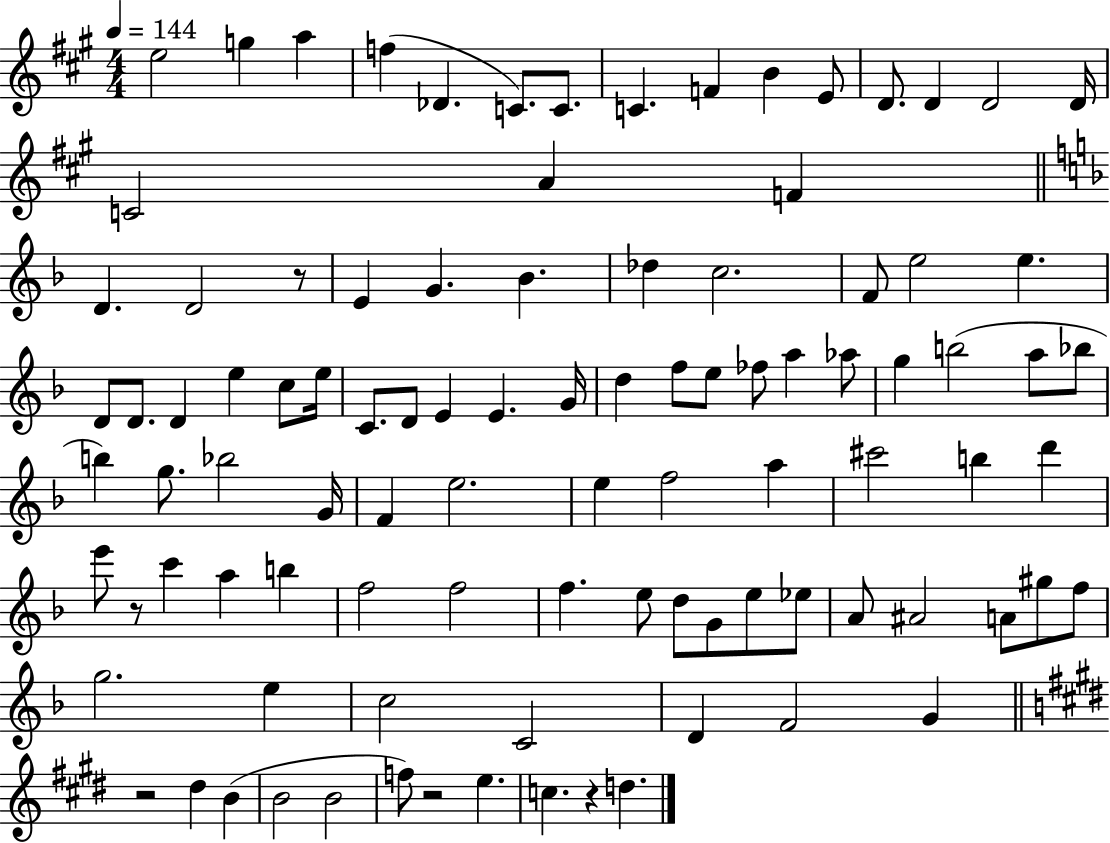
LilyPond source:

{
  \clef treble
  \numericTimeSignature
  \time 4/4
  \key a \major
  \tempo 4 = 144
  e''2 g''4 a''4 | f''4( des'4. c'8.) c'8. | c'4. f'4 b'4 e'8 | d'8. d'4 d'2 d'16 | \break c'2 a'4 f'4 | \bar "||" \break \key f \major d'4. d'2 r8 | e'4 g'4. bes'4. | des''4 c''2. | f'8 e''2 e''4. | \break d'8 d'8. d'4 e''4 c''8 e''16 | c'8. d'8 e'4 e'4. g'16 | d''4 f''8 e''8 fes''8 a''4 aes''8 | g''4 b''2( a''8 bes''8 | \break b''4) g''8. bes''2 g'16 | f'4 e''2. | e''4 f''2 a''4 | cis'''2 b''4 d'''4 | \break e'''8 r8 c'''4 a''4 b''4 | f''2 f''2 | f''4. e''8 d''8 g'8 e''8 ees''8 | a'8 ais'2 a'8 gis''8 f''8 | \break g''2. e''4 | c''2 c'2 | d'4 f'2 g'4 | \bar "||" \break \key e \major r2 dis''4 b'4( | b'2 b'2 | f''8) r2 e''4. | c''4. r4 d''4. | \break \bar "|."
}